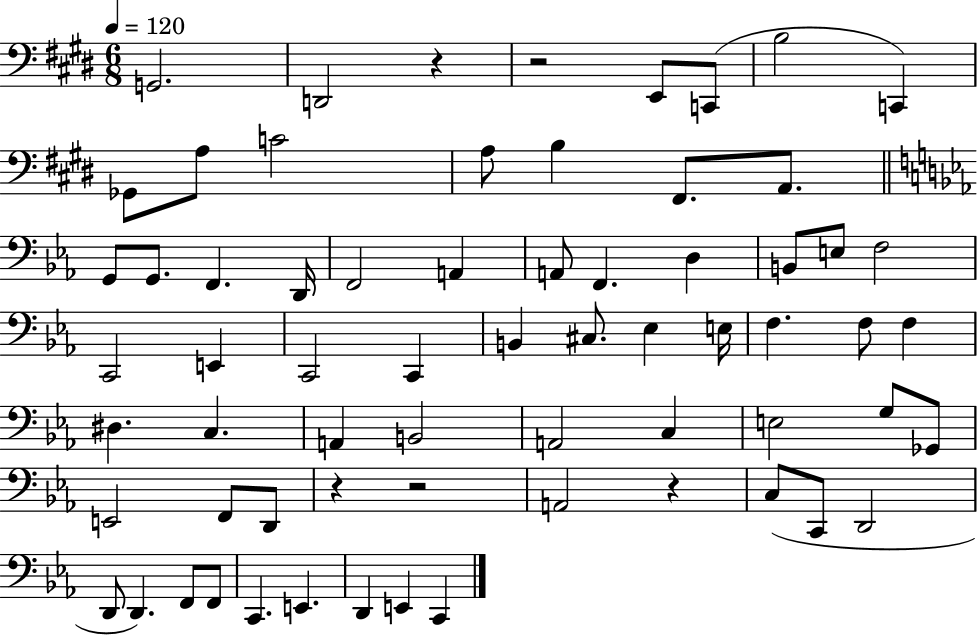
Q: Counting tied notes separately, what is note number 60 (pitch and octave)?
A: E2